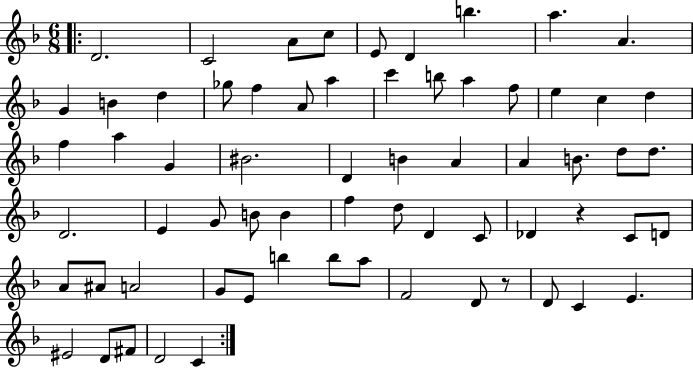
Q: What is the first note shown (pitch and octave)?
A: D4